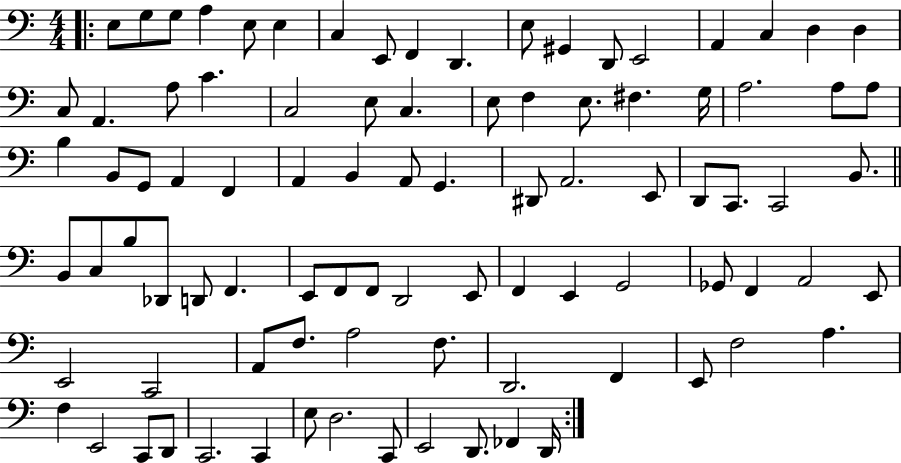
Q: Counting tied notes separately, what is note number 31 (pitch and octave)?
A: A3